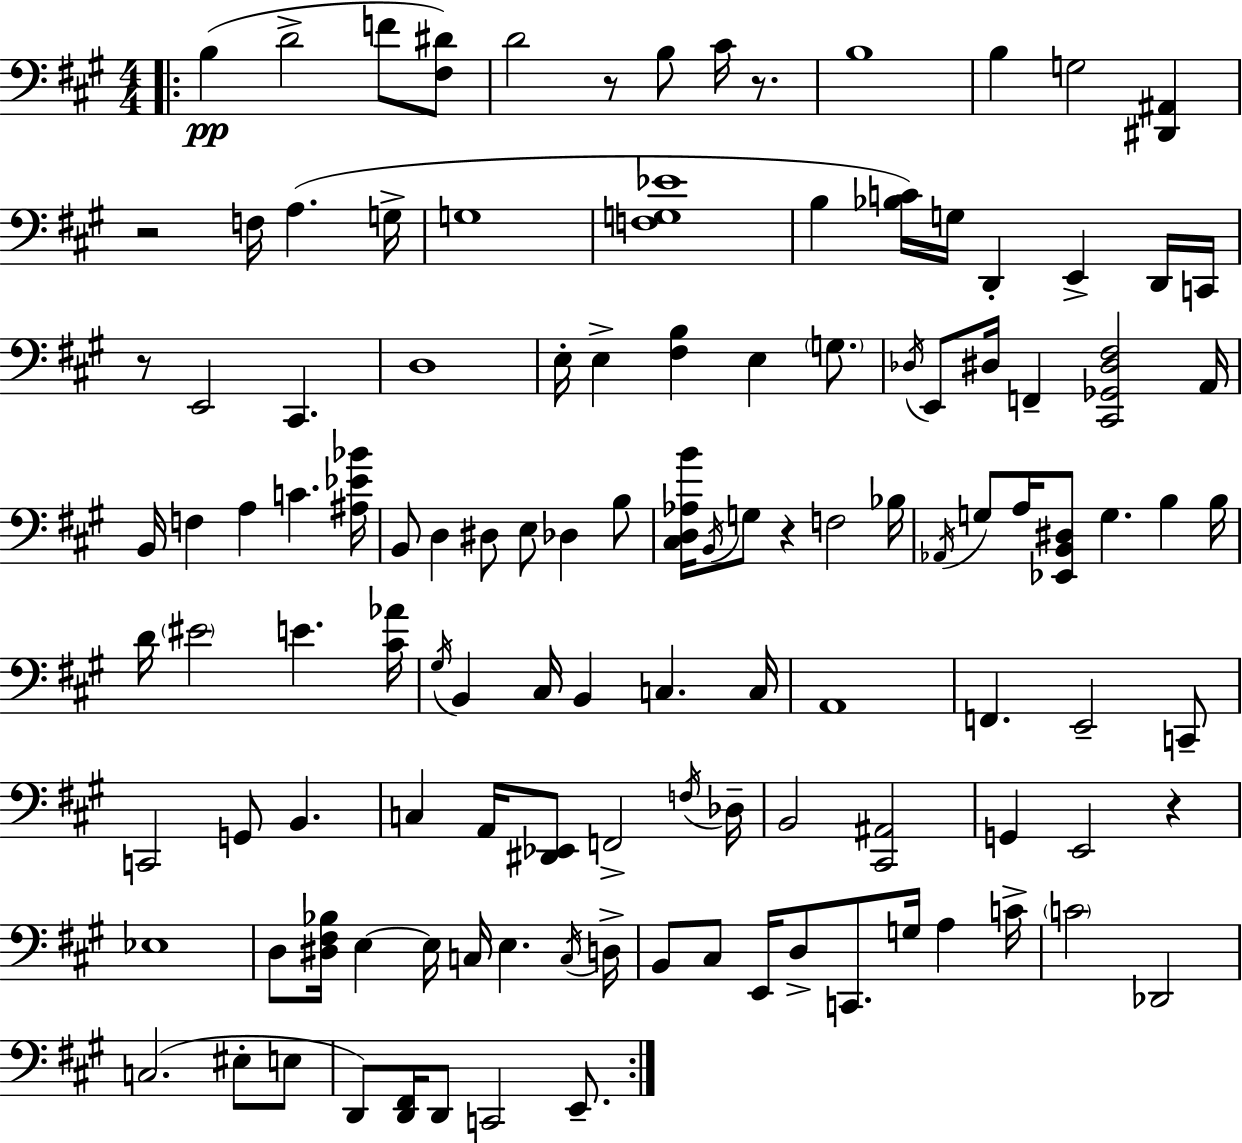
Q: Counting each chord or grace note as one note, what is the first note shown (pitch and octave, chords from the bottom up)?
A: B3